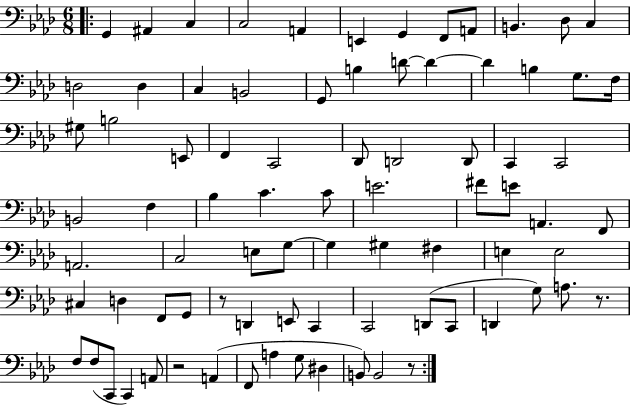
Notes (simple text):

G2/q A#2/q C3/q C3/h A2/q E2/q G2/q F2/e A2/e B2/q. Db3/e C3/q D3/h D3/q C3/q B2/h G2/e B3/q D4/e D4/q D4/q B3/q G3/e. F3/s G#3/e B3/h E2/e F2/q C2/h Db2/e D2/h D2/e C2/q C2/h B2/h F3/q Bb3/q C4/q. C4/e E4/h. F#4/e E4/e A2/q. F2/e A2/h. C3/h E3/e G3/e G3/q G#3/q F#3/q E3/q E3/h C#3/q D3/q F2/e G2/e R/e D2/q E2/e C2/q C2/h D2/e C2/e D2/q G3/e A3/e. R/e. F3/e F3/e C2/e C2/q A2/e R/h A2/q F2/e A3/q G3/e D#3/q B2/e B2/h R/e